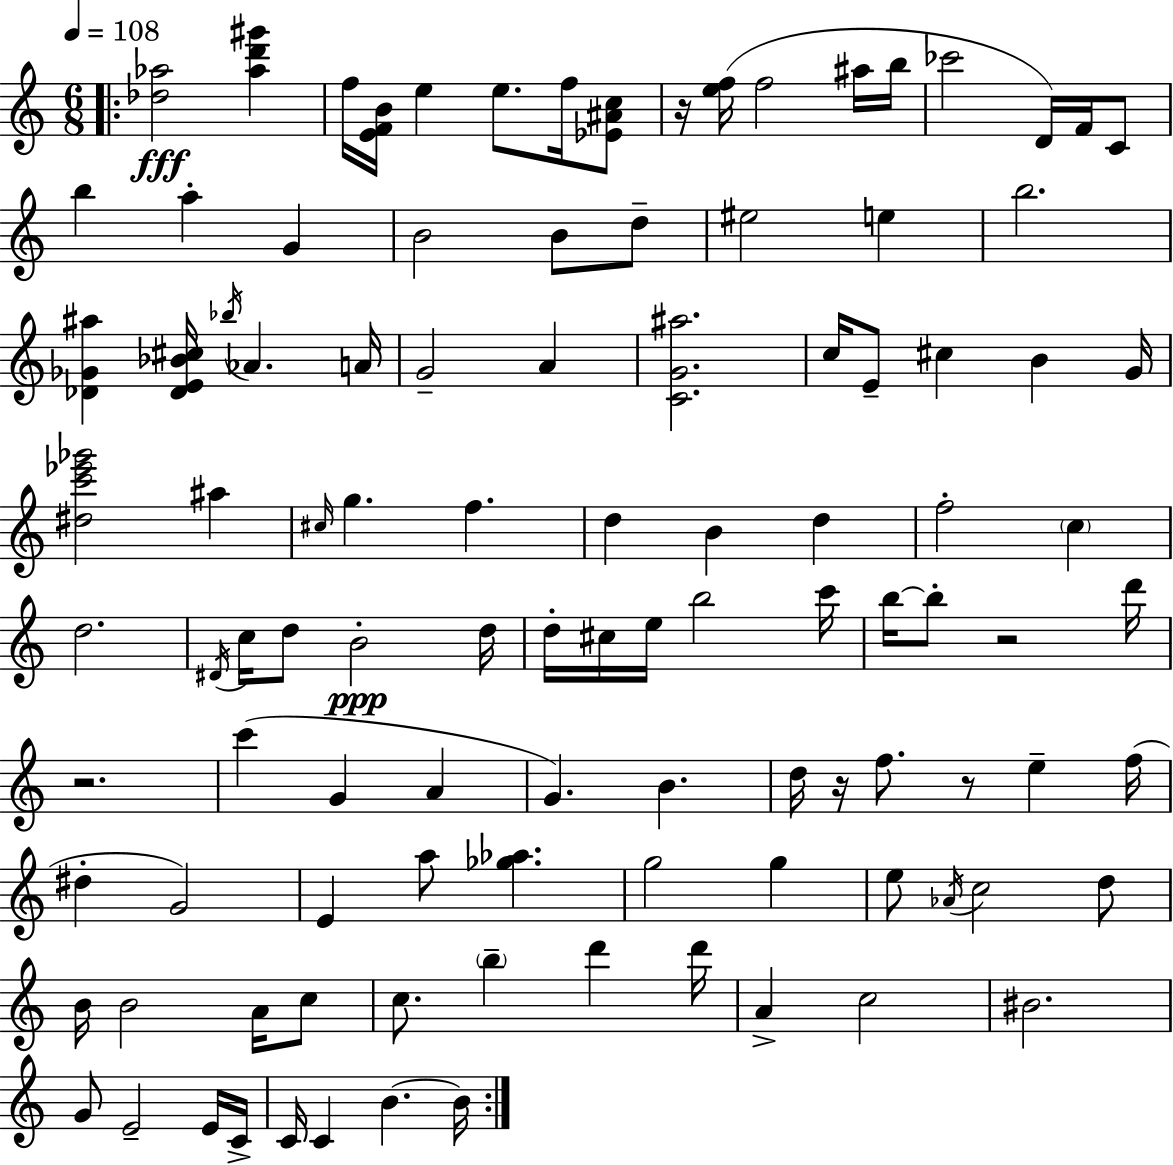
{
  \clef treble
  \numericTimeSignature
  \time 6/8
  \key a \minor
  \tempo 4 = 108
  \repeat volta 2 { \bar ".|:" <des'' aes''>2\fff <aes'' d''' gis'''>4 | f''16 <e' f' b'>16 e''4 e''8. f''16 <ees' ais' c''>8 | r16 <e'' f''>16( f''2 ais''16 b''16 | ces'''2 d'16) f'16 c'8 | \break b''4 a''4-. g'4 | b'2 b'8 d''8-- | eis''2 e''4 | b''2. | \break <des' ges' ais''>4 <des' e' bes' cis''>16 \acciaccatura { bes''16 } aes'4. a'16 | g'2-- a'4 | <c' g' ais''>2. | c''16 e'8-- cis''4 b'4 g'16 | \break <dis'' c''' ees''' ges'''>2 ais''4 | \grace { cis''16 } g''4. f''4. | d''4 b'4 d''4 | f''2-. \parenthesize c''4 | \break d''2. | \acciaccatura { dis'16 } c''16 d''8 b'2-.\ppp d''16 | d''16-. cis''16 e''16 b''2 c'''16 | b''16~ b''8-. r2 d'''16 | \break r2. | c'''4( g'4 a'4 | g'4.) b'4. | d''16 r16 f''8. r8 e''4-- f''16( | \break dis''4-. g'2) | e'4 a''8 <ges'' aes''>4. | g''2 g''4 | e''8 \acciaccatura { aes'16 } c''2 d''8 | \break b'16 b'2 a'16 c''8 | c''8. \parenthesize b''4-- d'''4 d'''16 | a'4-> c''2 | bis'2. | \break g'8 e'2-- e'16 c'16-> | c'16 c'4 b'4.~ b'16 | }
}